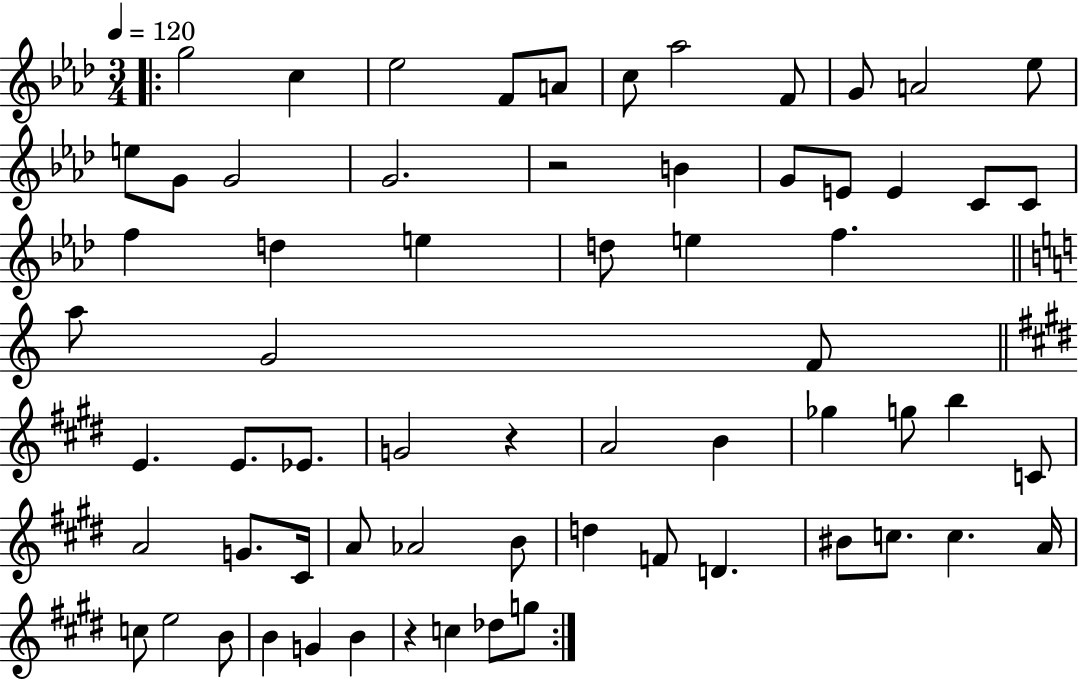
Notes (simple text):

G5/h C5/q Eb5/h F4/e A4/e C5/e Ab5/h F4/e G4/e A4/h Eb5/e E5/e G4/e G4/h G4/h. R/h B4/q G4/e E4/e E4/q C4/e C4/e F5/q D5/q E5/q D5/e E5/q F5/q. A5/e G4/h F4/e E4/q. E4/e. Eb4/e. G4/h R/q A4/h B4/q Gb5/q G5/e B5/q C4/e A4/h G4/e. C#4/s A4/e Ab4/h B4/e D5/q F4/e D4/q. B#4/e C5/e. C5/q. A4/s C5/e E5/h B4/e B4/q G4/q B4/q R/q C5/q Db5/e G5/e